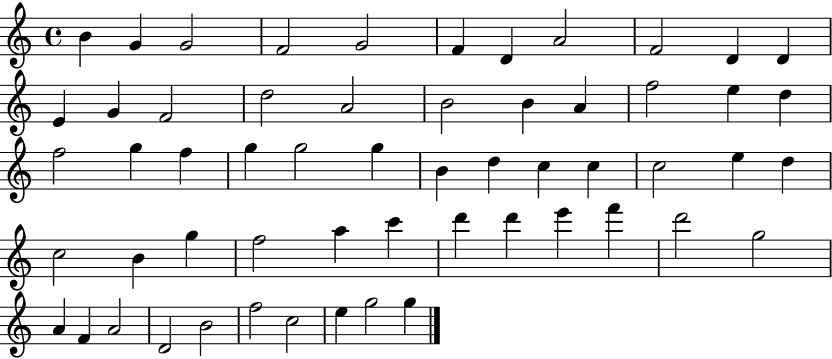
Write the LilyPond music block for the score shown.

{
  \clef treble
  \time 4/4
  \defaultTimeSignature
  \key c \major
  b'4 g'4 g'2 | f'2 g'2 | f'4 d'4 a'2 | f'2 d'4 d'4 | \break e'4 g'4 f'2 | d''2 a'2 | b'2 b'4 a'4 | f''2 e''4 d''4 | \break f''2 g''4 f''4 | g''4 g''2 g''4 | b'4 d''4 c''4 c''4 | c''2 e''4 d''4 | \break c''2 b'4 g''4 | f''2 a''4 c'''4 | d'''4 d'''4 e'''4 f'''4 | d'''2 g''2 | \break a'4 f'4 a'2 | d'2 b'2 | f''2 c''2 | e''4 g''2 g''4 | \break \bar "|."
}